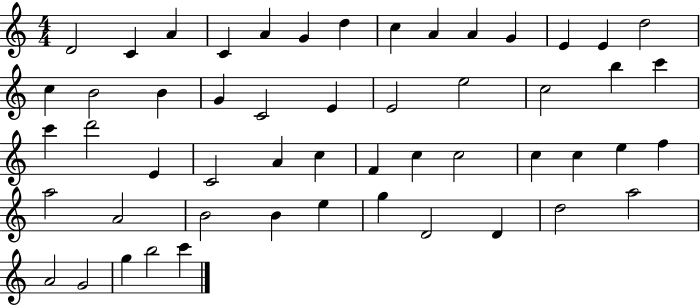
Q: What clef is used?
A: treble